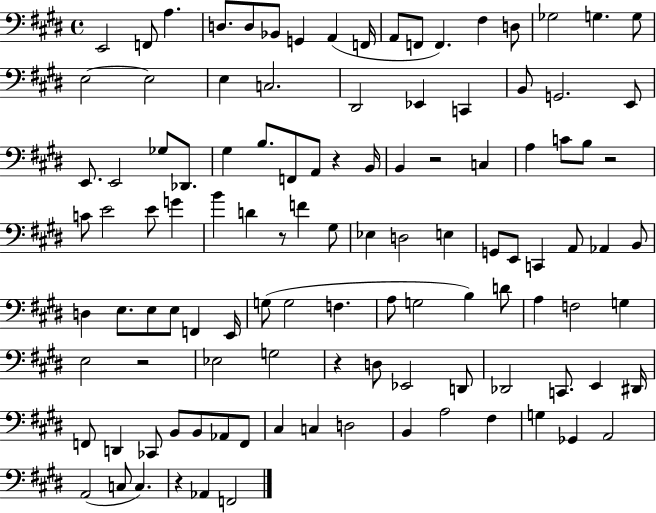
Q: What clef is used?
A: bass